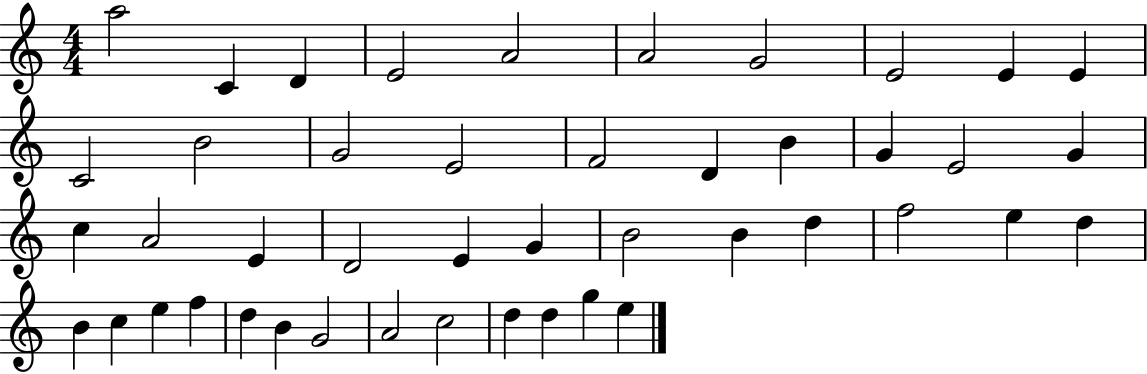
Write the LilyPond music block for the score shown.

{
  \clef treble
  \numericTimeSignature
  \time 4/4
  \key c \major
  a''2 c'4 d'4 | e'2 a'2 | a'2 g'2 | e'2 e'4 e'4 | \break c'2 b'2 | g'2 e'2 | f'2 d'4 b'4 | g'4 e'2 g'4 | \break c''4 a'2 e'4 | d'2 e'4 g'4 | b'2 b'4 d''4 | f''2 e''4 d''4 | \break b'4 c''4 e''4 f''4 | d''4 b'4 g'2 | a'2 c''2 | d''4 d''4 g''4 e''4 | \break \bar "|."
}